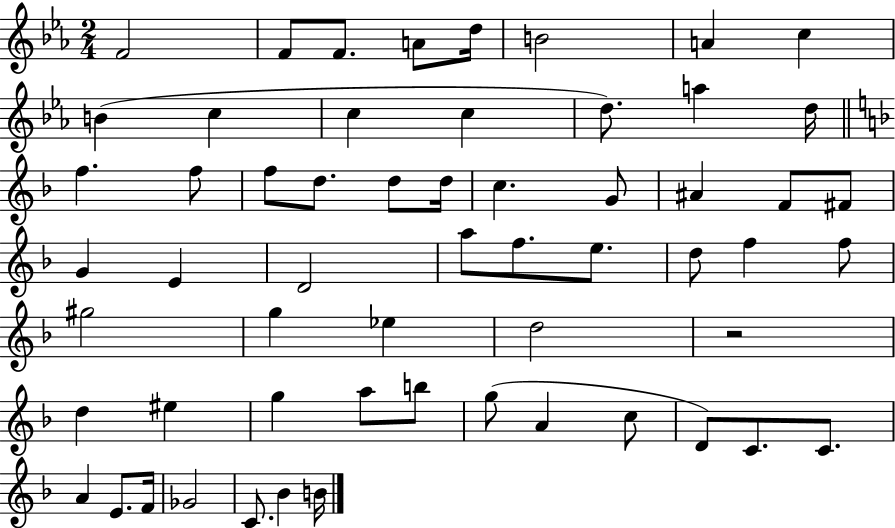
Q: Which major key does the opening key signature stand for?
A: Eb major